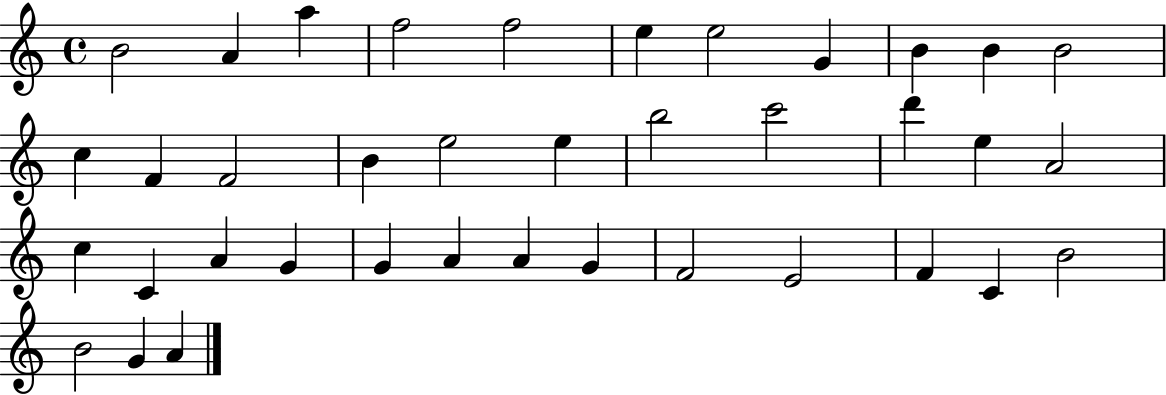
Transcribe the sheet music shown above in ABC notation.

X:1
T:
M:C
L:1/8
K:C
B4 A2 a2 | f4 f4 | e2 e4 G2 | B2 B2 B4 |
c2 F2 F4 | B2 e4 e2 | b4 c'4 | d'2 e2 A4 |
c2 C2 A2 G2 | G2 A2 A2 G2 | F4 E4 | F2 C2 B4 |
B4 G2 A2 |]